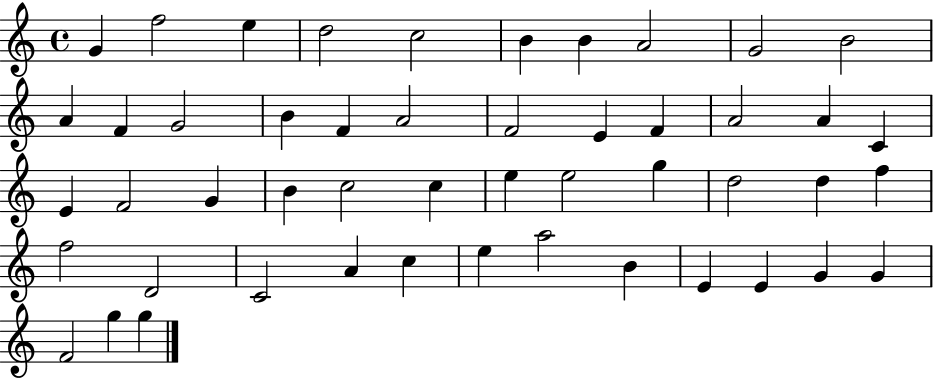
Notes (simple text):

G4/q F5/h E5/q D5/h C5/h B4/q B4/q A4/h G4/h B4/h A4/q F4/q G4/h B4/q F4/q A4/h F4/h E4/q F4/q A4/h A4/q C4/q E4/q F4/h G4/q B4/q C5/h C5/q E5/q E5/h G5/q D5/h D5/q F5/q F5/h D4/h C4/h A4/q C5/q E5/q A5/h B4/q E4/q E4/q G4/q G4/q F4/h G5/q G5/q